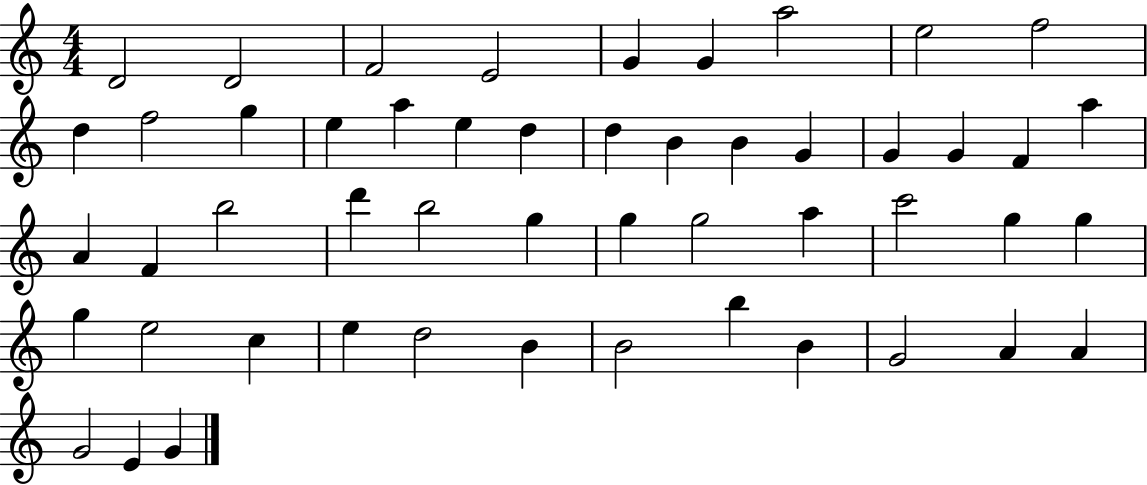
X:1
T:
M:4/4
L:1/8
K:C
D4 D4 | F4 E4 | G2 G2 a4 | e4 f4 |
d2 f4 g2 | e2 a2 e2 d2 | d2 B2 B2 G2 | G2 G2 F2 a2 |
A2 F2 b4 | d'2 b4 g2 | g2 g4 a2 | c'4 g2 g2 |
g2 e4 c2 | e2 d4 B2 | B4 b2 B2 | G4 A2 A2 |
G4 E2 G2 |]